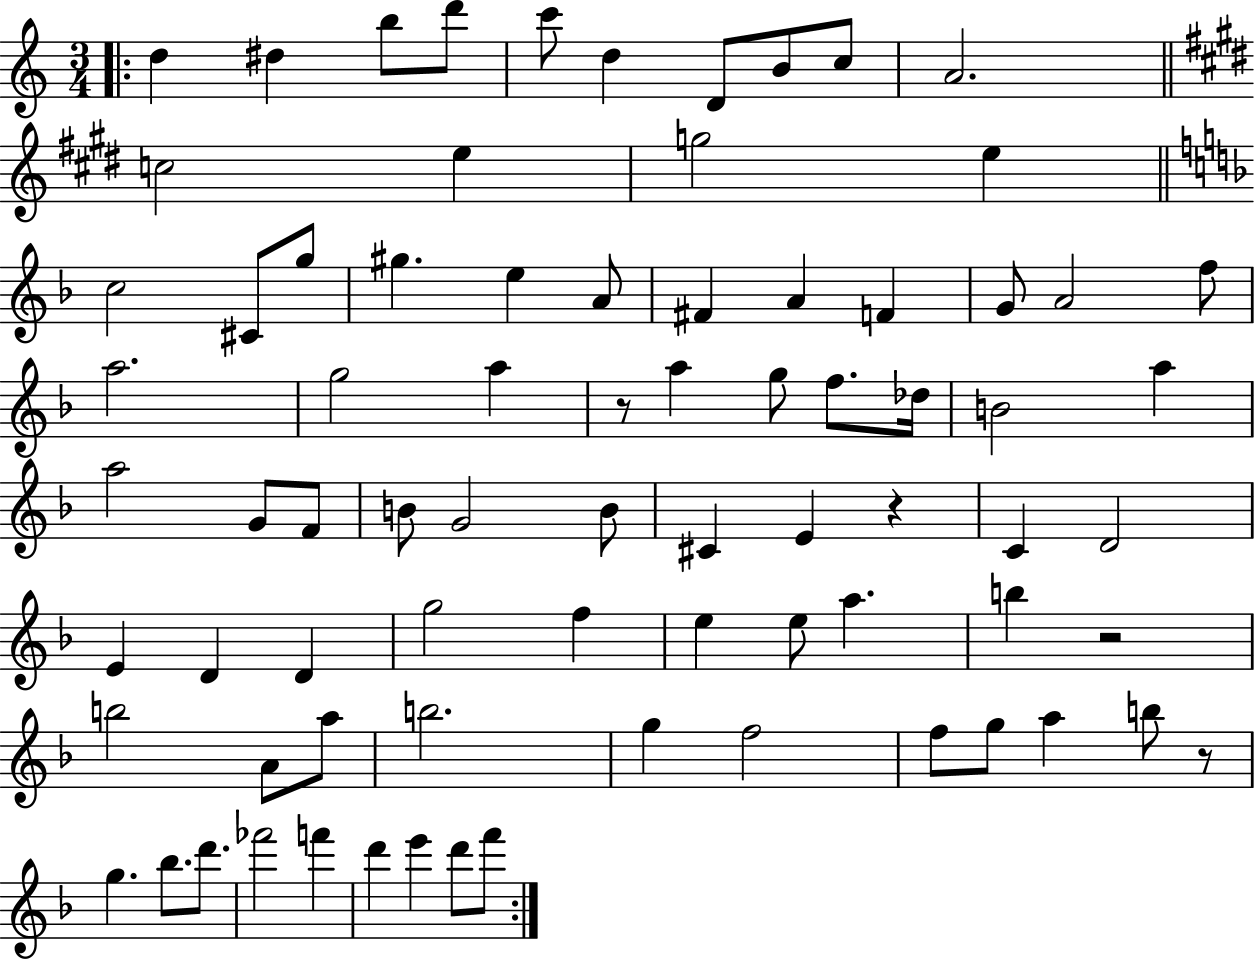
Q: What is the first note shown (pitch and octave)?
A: D5